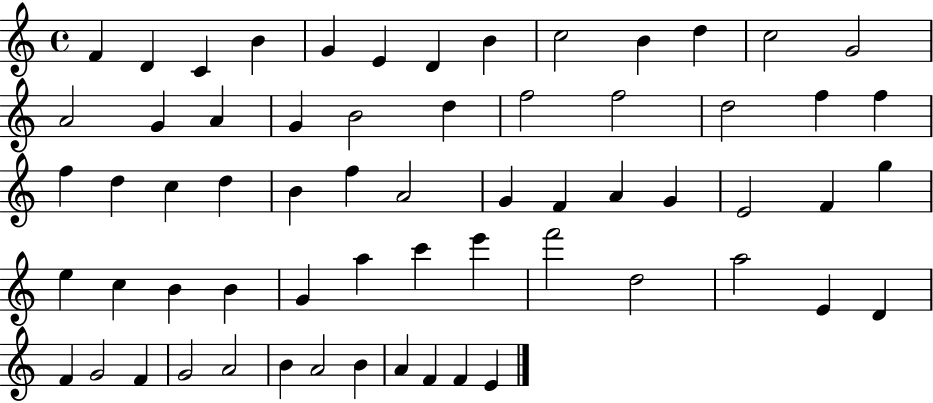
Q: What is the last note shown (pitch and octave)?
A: E4